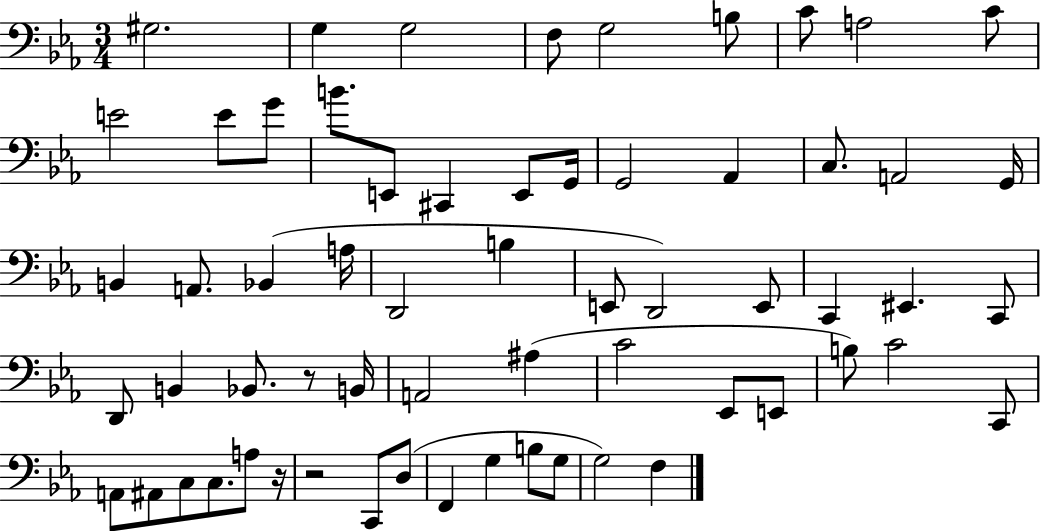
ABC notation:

X:1
T:
M:3/4
L:1/8
K:Eb clef=bass
^G,6 | G,2 G,4 | F, G,4 =B, | C =A,4 C |
=E4 =E G | =B3/2 =E,, ^C,,2 =E,, G,,/2 | G,,4 A,,2 | C,3/2 =A,,4 G,,/2 |
=B,,2 =A,,3/2 (_B,,2 =A,/2 | D,,4 =B,2 | =E,, D,,4) =E,, | C,,2 ^E,,3 C,, |
D,, =B,,2 _B,,3/2 z =B,,/2 | =A,,4 (^A,2 | C4 E,, =E,, | =B,) C4 C,, |
=A,, ^A,, C, C,3/2 =A, z/2 | z4 C,, (D, | F,,2 G,2 =B, G, | G,4) F,2 |]